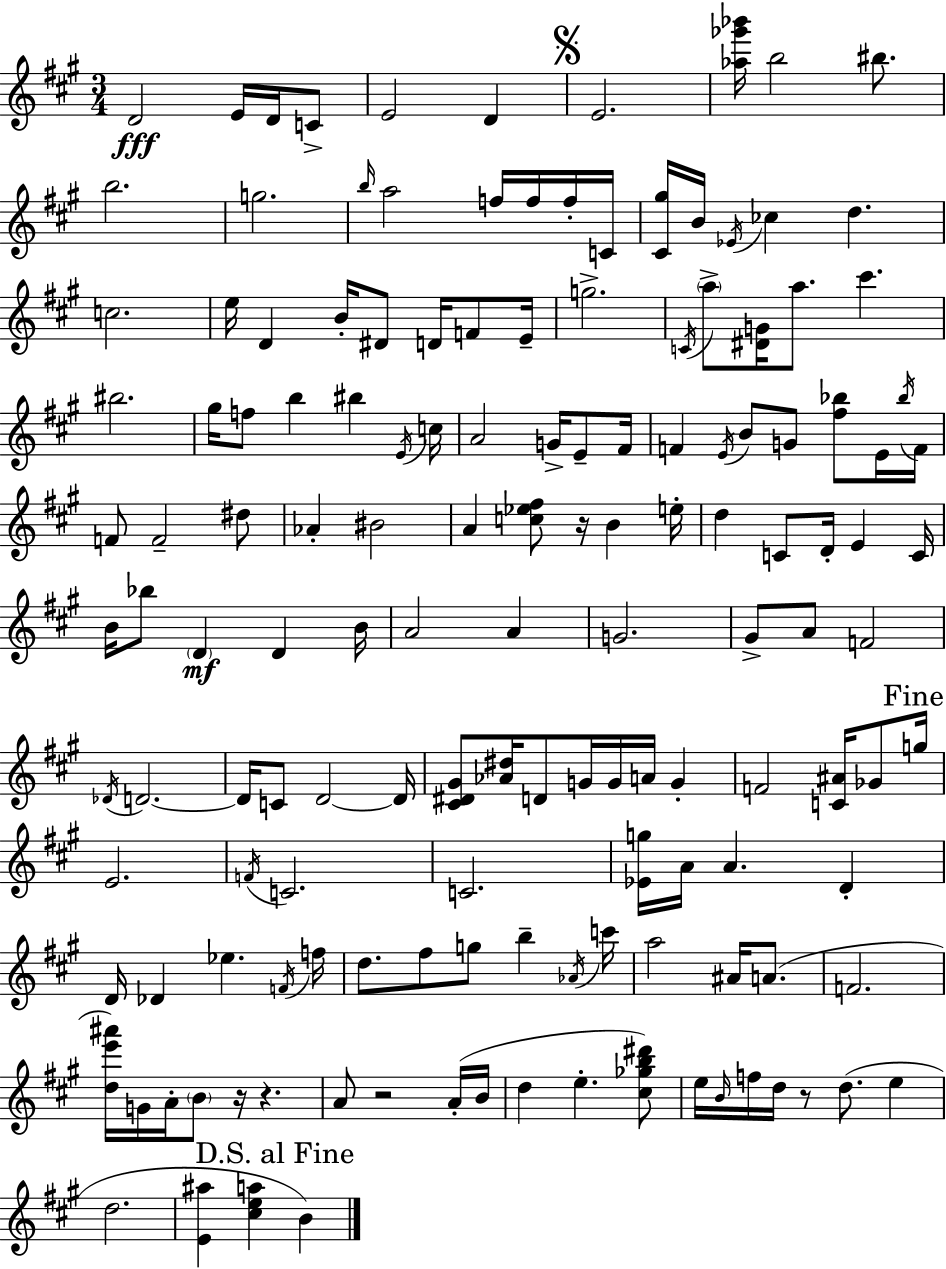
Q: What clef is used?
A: treble